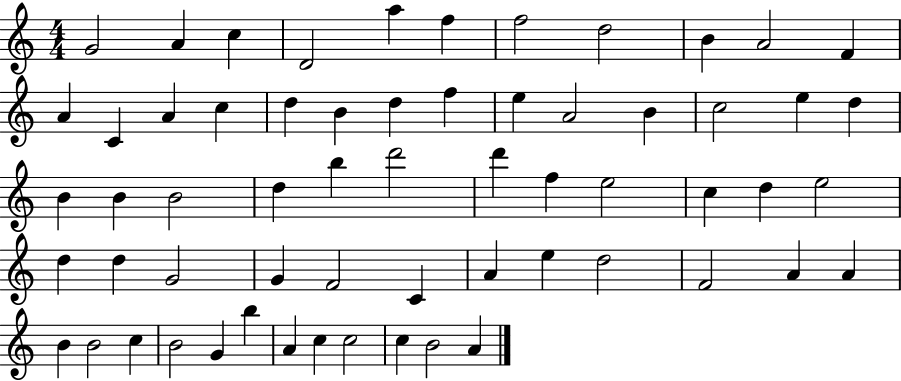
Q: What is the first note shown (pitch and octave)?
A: G4